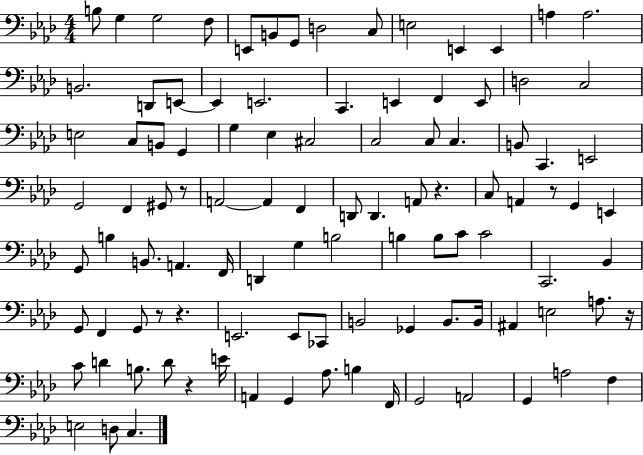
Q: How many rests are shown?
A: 7